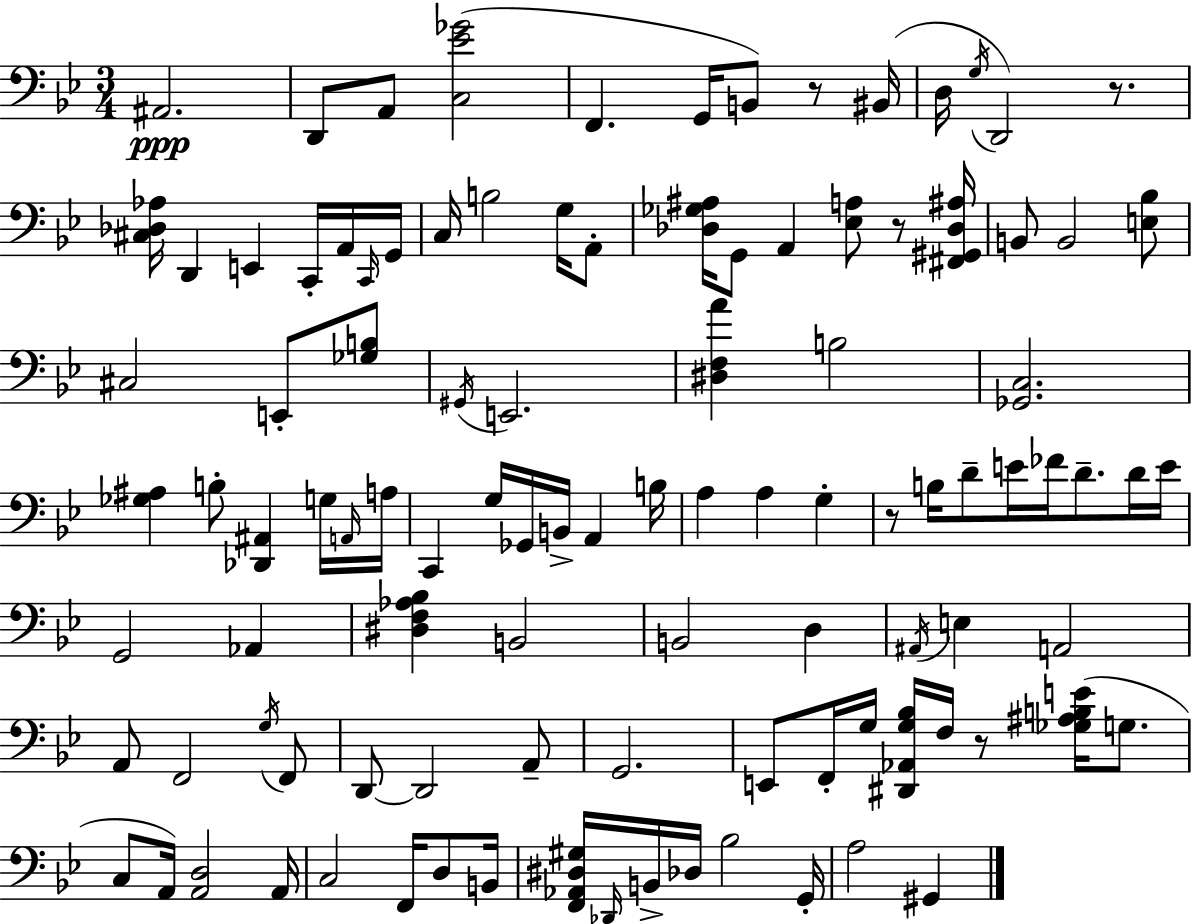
{
  \clef bass
  \numericTimeSignature
  \time 3/4
  \key bes \major
  ais,2.\ppp | d,8 a,8 <c ees' ges'>2( | f,4. g,16 b,8) r8 bis,16( | d16 \acciaccatura { g16 } d,2) r8. | \break <cis des aes>16 d,4 e,4 c,16-. a,16 \grace { c,16 } g,16 | c16 b2 g16 a,8-. | <des ges ais>16 g,8 a,4 <ees a>8 r8 <fis, gis, des ais>16 | b,8 b,2 <e bes>8 | \break cis2 e,8-. <ges b>8 | \acciaccatura { gis,16 } e,2. | <dis f a'>4 b2 | <ges, c>2. | \break <ges ais>4 b8-. <des, ais,>4 g16 \grace { a,16 } a16 | c,4 g16 ges,16 b,16-> a,4 b16 | a4 a4 g4-. | r8 b16 d'8-- e'16 fes'16 d'8.-- d'16 e'16 | \break g,2 aes,4 | <dis f aes bes>4 b,2 | b,2 d4 | \acciaccatura { ais,16 } e4 a,2 | \break a,8 f,2 \acciaccatura { g16 } f,8 | d,8~ d,2 a,8-- | g,2. | e,8 f,16-. g16 <dis, aes, g bes>16 f16 r8 <ges ais b e'>16( g8. | \break c8 a,16) <a, d>2 a,16 | c2 f,16 d8 b,16 | <f, aes, dis gis>16 \grace { des,16 } b,16-> des16 bes2 g,16-. | a2 gis,4 | \break \bar "|."
}